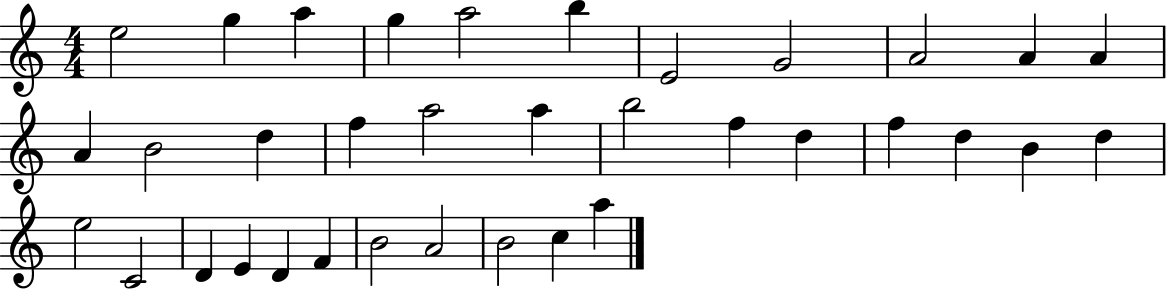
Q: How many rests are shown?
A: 0